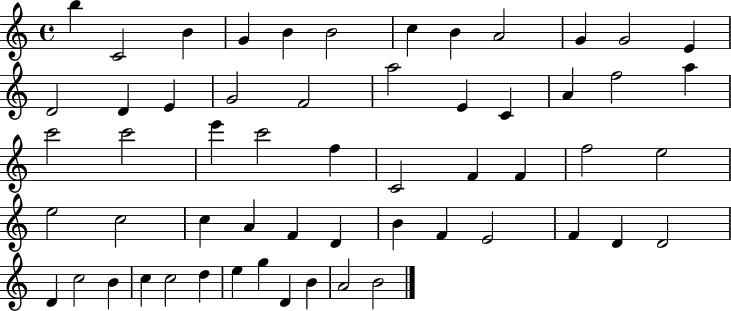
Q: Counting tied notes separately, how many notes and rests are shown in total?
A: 57